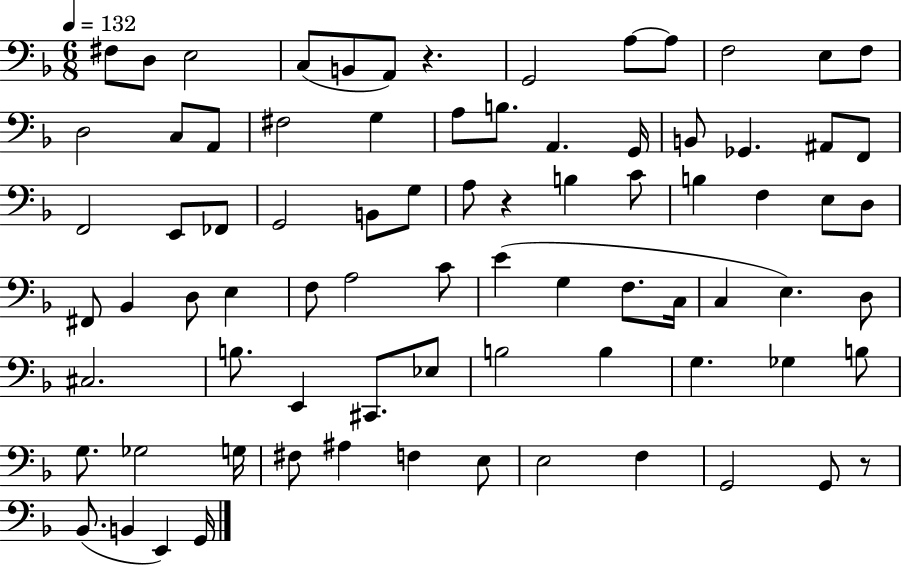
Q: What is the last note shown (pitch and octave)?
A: G2